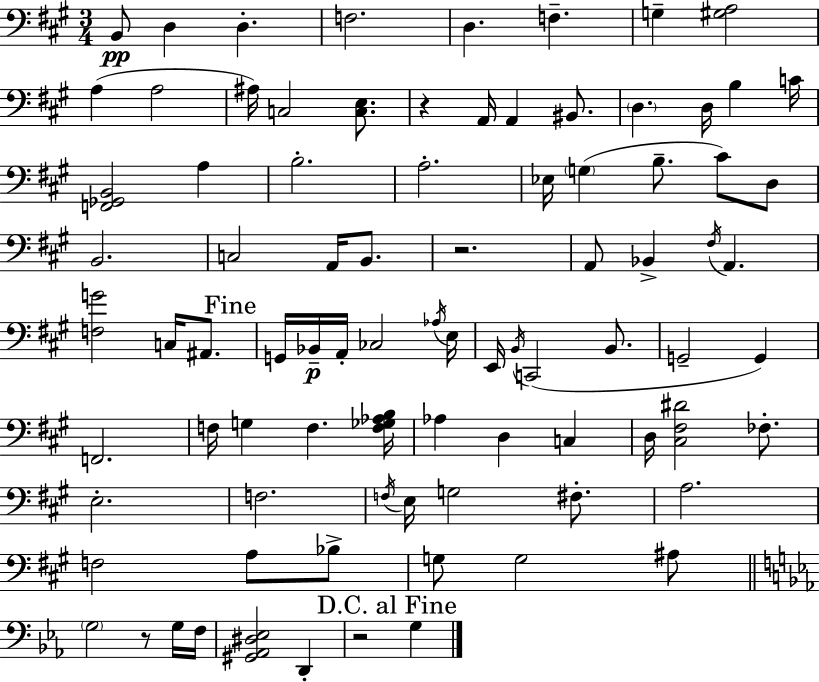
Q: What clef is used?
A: bass